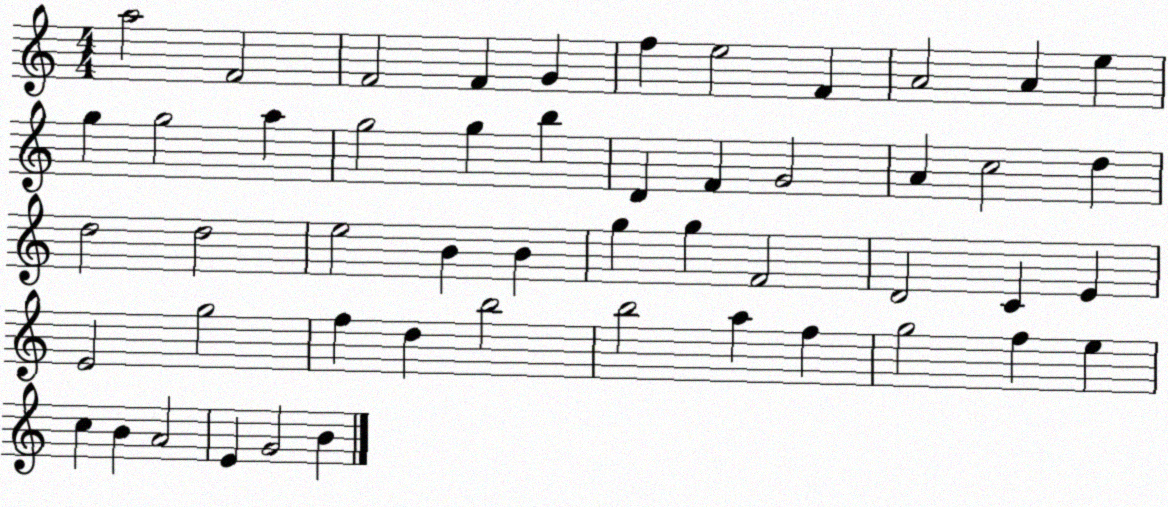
X:1
T:
M:4/4
L:1/8
K:C
a4 F4 | F4 F2 G2 | f2 e4 F2 | A4 A2 e2 |
g2 g4 a2 | g4 g2 b2 | D2 F2 G4 | A2 c4 d2 |
d4 d4 | e4 B2 B2 | g2 g2 F4 | D4 C2 E2 |
E4 g4 | f2 d2 b4 | b4 a2 f2 | g4 f2 e2 |
c2 B2 A4 | E2 G4 B2 |]